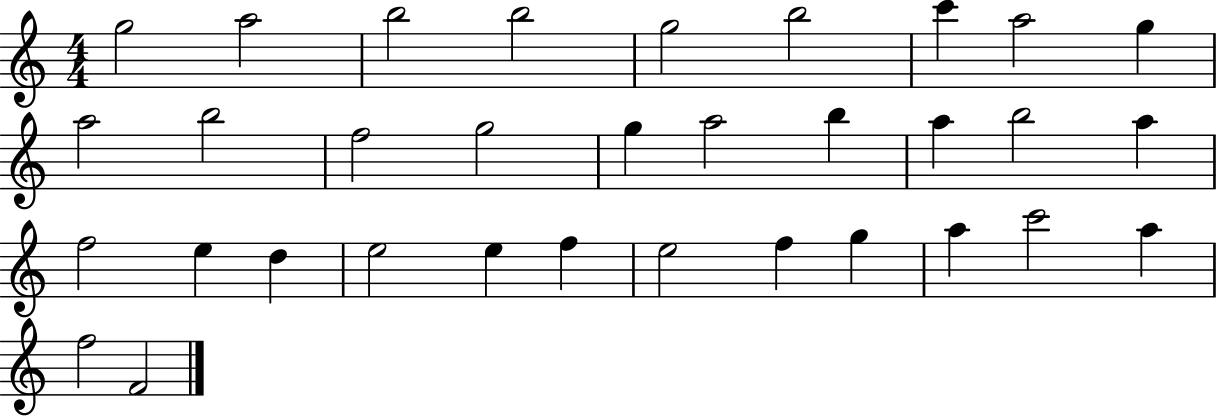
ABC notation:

X:1
T:
M:4/4
L:1/8
K:C
g4 a4 | b4 b4 | g4 b4 | c'2 a4 g2 |
a4 b4 | f4 g4 | g2 a4 b2 | a2 b4 a2 |
f4 e2 d2 | e4 e2 f2 | e4 f2 g2 | a2 c'4 a2 |
f4 F4 |]